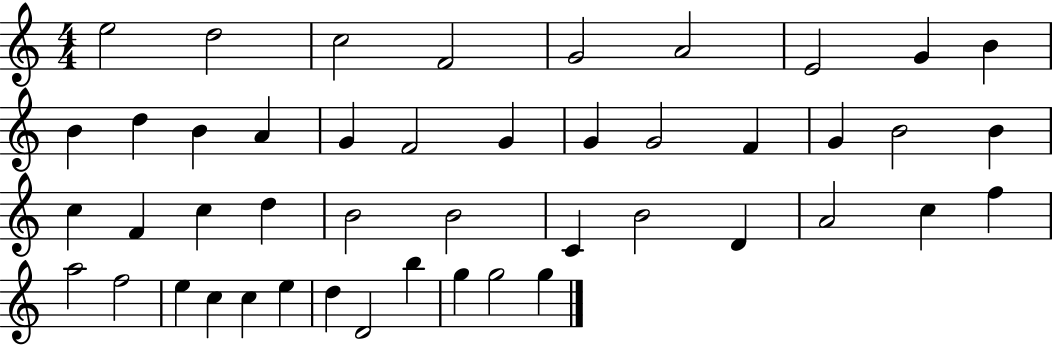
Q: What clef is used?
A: treble